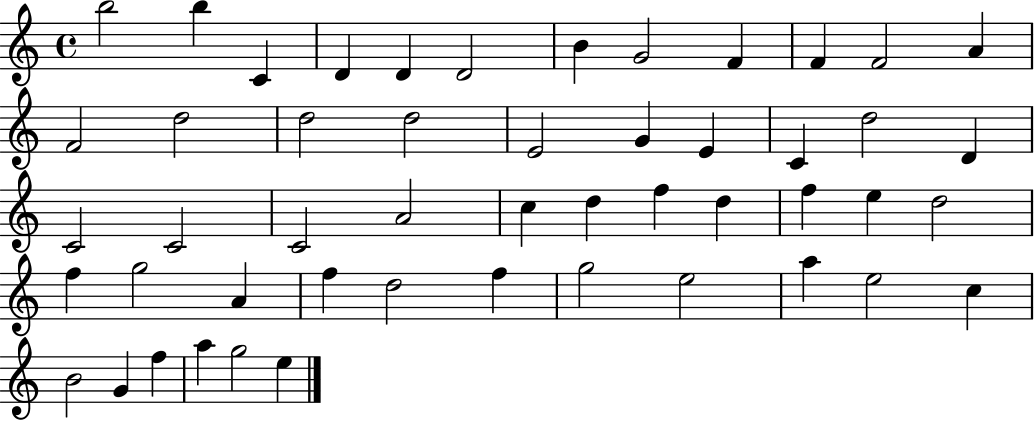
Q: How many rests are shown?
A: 0